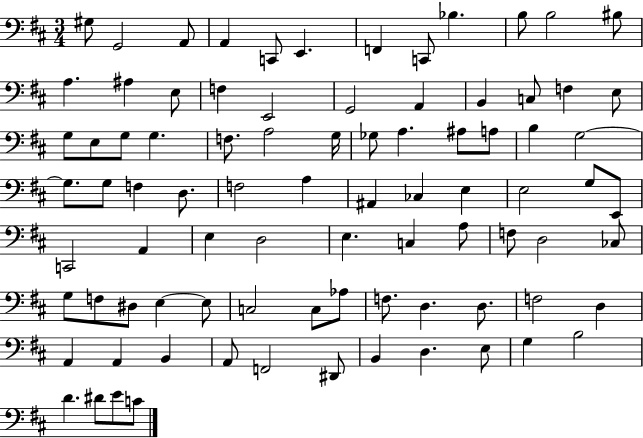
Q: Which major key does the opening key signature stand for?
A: D major